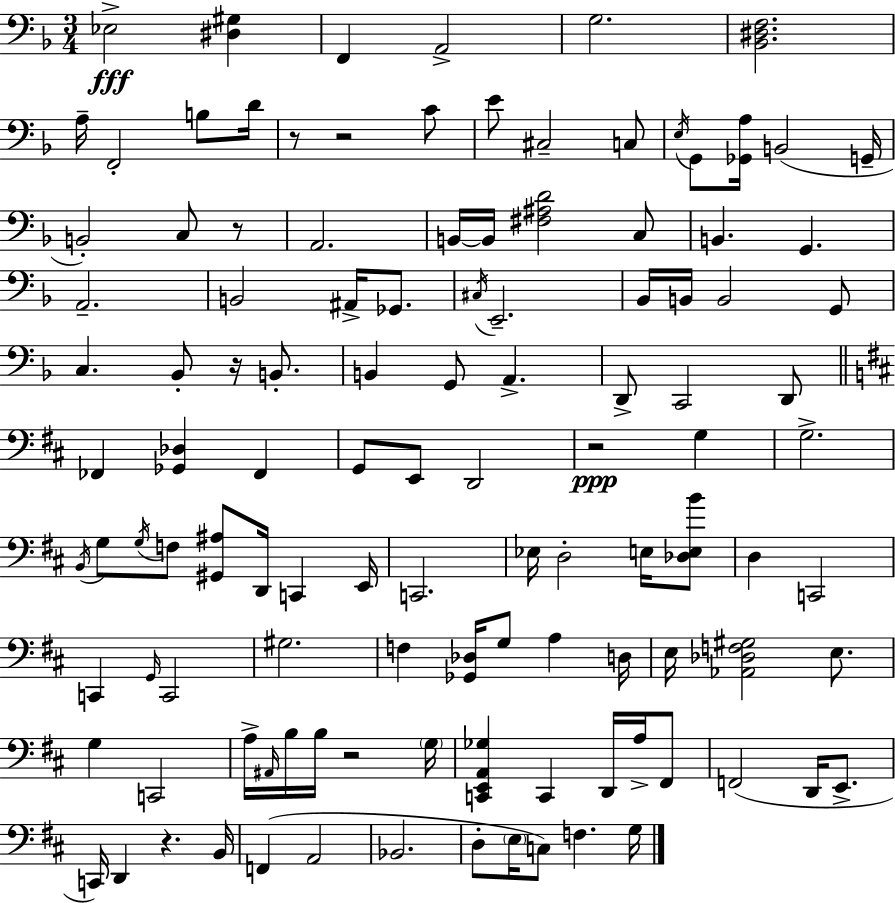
{
  \clef bass
  \numericTimeSignature
  \time 3/4
  \key d \minor
  ees2->\fff <dis gis>4 | f,4 a,2-> | g2. | <bes, dis f>2. | \break a16-- f,2-. b8 d'16 | r8 r2 c'8 | e'8 cis2-- c8 | \acciaccatura { e16 } g,8 <ges, a>16 b,2( g,16-- | \break b,2-.) c8 r8 | a,2. | b,16~ b,16 <fis ais d'>2 c8 | b,4. g,4. | \break a,2.-- | b,2 ais,16-> ges,8. | \acciaccatura { cis16 } e,2.-- | bes,16 b,16 b,2 g,8 | \break c4. bes,8-. r16 b,8.-. | b,4 g,8 a,4.-> | d,8-> c,2 d,8 | \bar "||" \break \key d \major fes,4 <ges, des>4 fes,4 | g,8 e,8 d,2 | r2\ppp g4 | g2.-> | \break \acciaccatura { b,16 } g8 \acciaccatura { g16 } f8 <gis, ais>8 d,16 c,4 e,16 | c,2. | ees16 d2-. e16 <des e b'>8 | d4 c,2 | \break c,4 \grace { g,16 } c,2 | gis2. | f4 <ges, des>16 g8 a4 d16 | e16 <aes, des f gis>2 e8. | \break g4 c,2 | a16-> \grace { ais,16 } b16 b16 r2 \parenthesize g16 | <c, e, a, ges>4 c,4 d,16 a16-> fis,8 | f,2( d,16 e,8.-> | \break c,16) d,4 r4. b,16 | f,4( a,2 | bes,2. | d8-. \parenthesize e16 c8) f4. g16 | \break \bar "|."
}